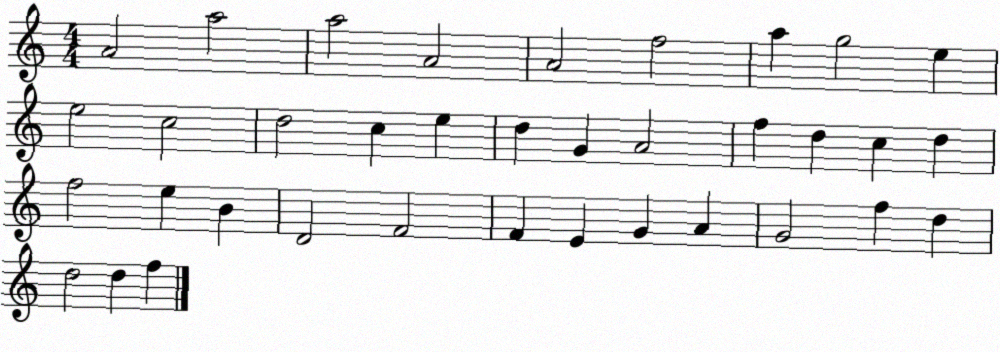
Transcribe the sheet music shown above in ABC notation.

X:1
T:
M:4/4
L:1/8
K:C
A4 a4 | a4 A4 | A4 f4 | a2 g4 e2 |
e4 c4 | d4 c2 e2 | d2 G2 A4 | f2 d2 c2 d2 |
f4 e2 B2 | D4 F4 | F2 E2 G2 A2 | G4 f2 d2 |
d4 d2 f2 |]